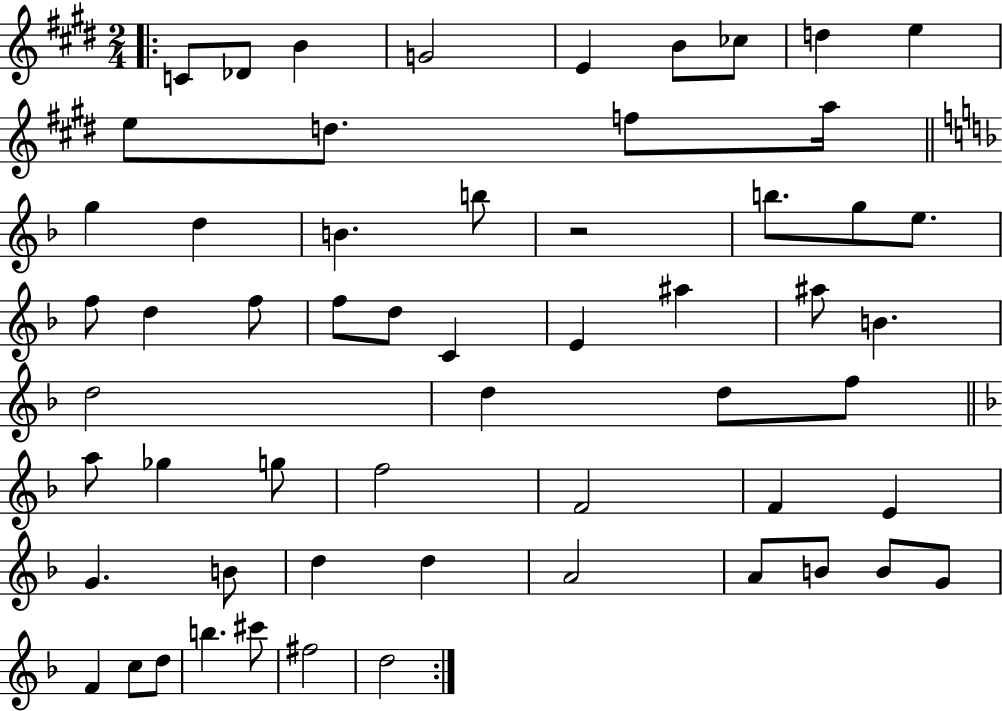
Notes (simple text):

C4/e Db4/e B4/q G4/h E4/q B4/e Cb5/e D5/q E5/q E5/e D5/e. F5/e A5/s G5/q D5/q B4/q. B5/e R/h B5/e. G5/e E5/e. F5/e D5/q F5/e F5/e D5/e C4/q E4/q A#5/q A#5/e B4/q. D5/h D5/q D5/e F5/e A5/e Gb5/q G5/e F5/h F4/h F4/q E4/q G4/q. B4/e D5/q D5/q A4/h A4/e B4/e B4/e G4/e F4/q C5/e D5/e B5/q. C#6/e F#5/h D5/h